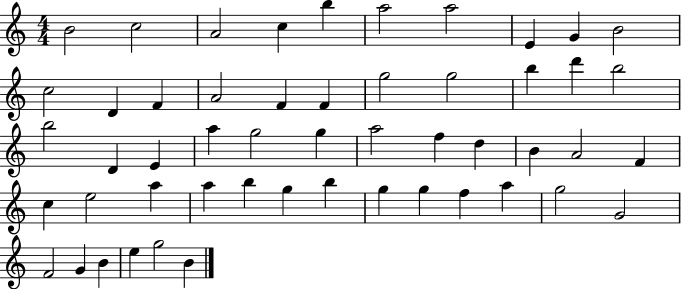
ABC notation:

X:1
T:
M:4/4
L:1/8
K:C
B4 c4 | A4 c2 b2 | a4 a4 | E2 G2 B4 |
c4 D2 F2 | A4 F2 F2 | g4 g4 | b2 d'2 b4 |
b4 D2 E2 | a2 g4 g2 | a4 f2 d2 | B2 A4 F2 |
c2 e4 a2 | a2 b2 g2 b2 | g2 g2 f2 a2 | g4 G4 |
F4 G2 B2 | e2 g4 B2 |]